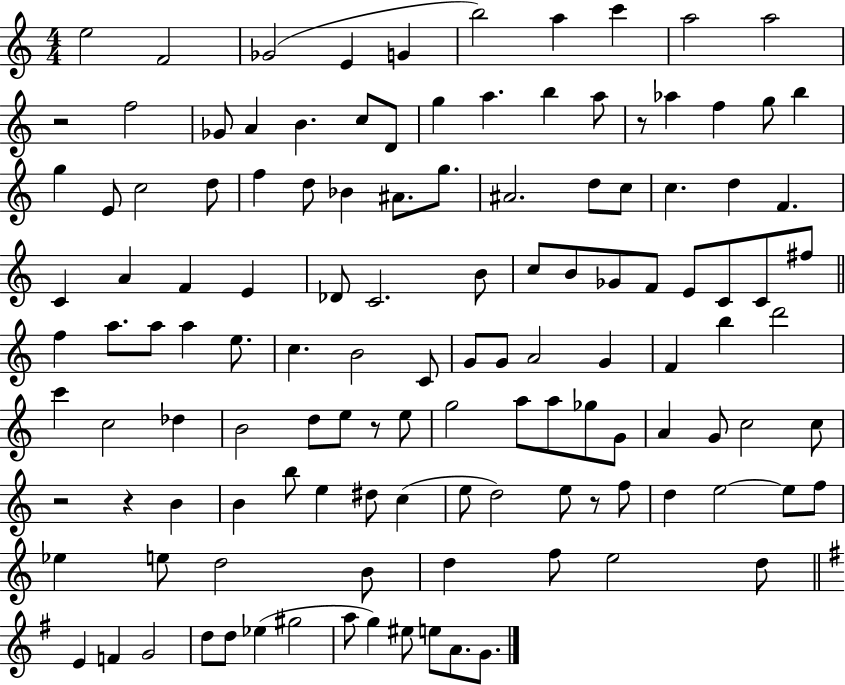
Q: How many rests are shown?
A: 6